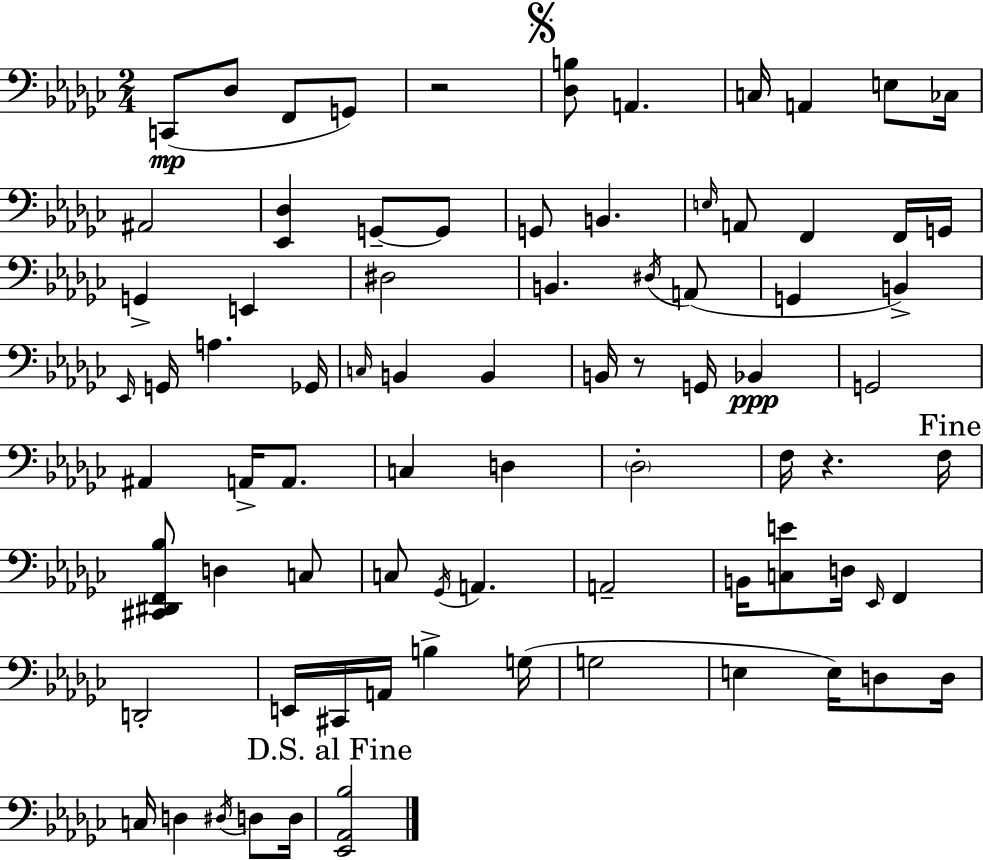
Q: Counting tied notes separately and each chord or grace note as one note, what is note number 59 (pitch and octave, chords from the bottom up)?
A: Eb2